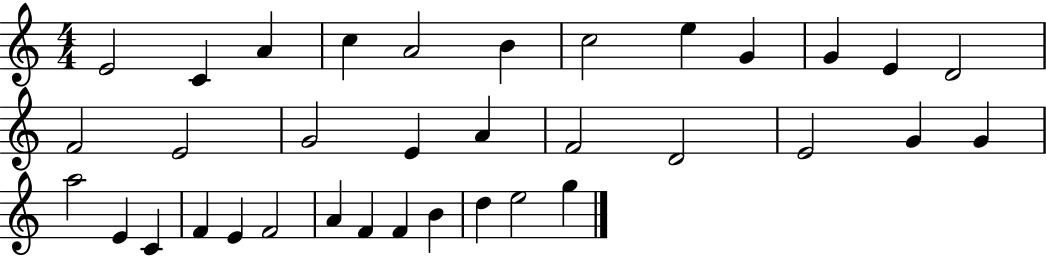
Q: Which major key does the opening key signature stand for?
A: C major